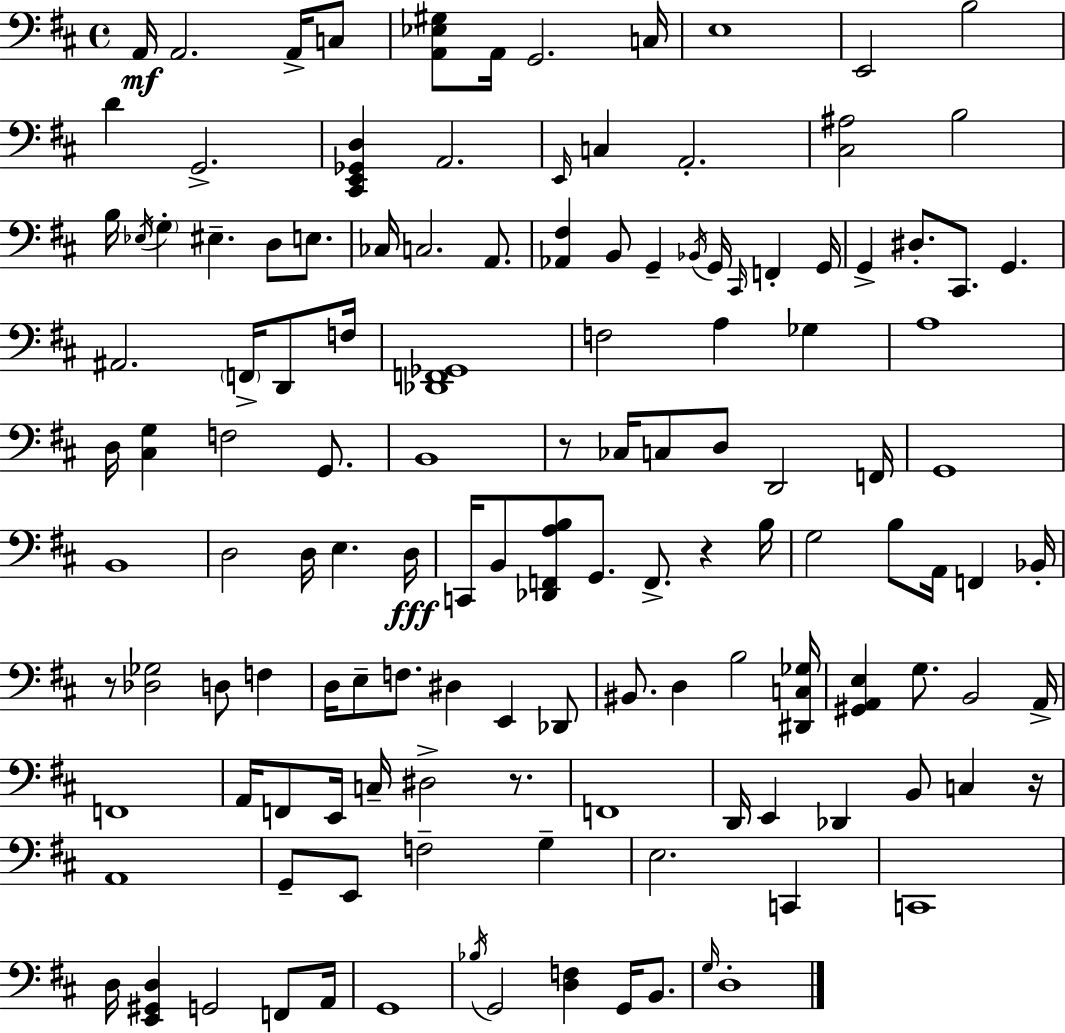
{
  \clef bass
  \time 4/4
  \defaultTimeSignature
  \key d \major
  a,16\mf a,2. a,16-> c8 | <a, ees gis>8 a,16 g,2. c16 | e1 | e,2 b2 | \break d'4 g,2.-> | <cis, e, ges, d>4 a,2. | \grace { e,16 } c4 a,2.-. | <cis ais>2 b2 | \break b16 \acciaccatura { ees16 } \parenthesize g4-. eis4.-- d8 e8. | ces16 c2. a,8. | <aes, fis>4 b,8 g,4-- \acciaccatura { bes,16 } g,16 \grace { cis,16 } f,4-. g,16 | g,4-> dis8.-. cis,8. g,4. | \break ais,2. \parenthesize f,16-> d,8 f16 | <des, f, ges,>1 | f2 a4 ges4 | a1 | \break d16 <cis g>4 f2 g,8. | b,1 | r8 ces16 c8 d8 d,2 f,16 | g,1 | \break b,1 | d2 d16 e4. d16\fff | c,16 b,8 <des, f, a b>8 g,8. f,8.-> r4 b16 | g2 b8 a,16 f,4 bes,16-. | \break r8 <des ges>2 d8 f4 | d16 e8-- f8. dis4 e,4 des,8 | bis,8. d4 b2 <dis, c ges>16 | <gis, a, e>4 g8. b,2 a,16-> | \break f,1 | a,16 f,8 e,16 c16-- dis2-> r8. | f,1 | d,16 e,4 des,4 b,8 c4 r16 | \break a,1 | g,8-- e,8 f2-- g4-- | e2. c,4 | c,1 | \break d16 <e, gis, d>4 g,2 f,8 a,16 | g,1 | \acciaccatura { bes16 } g,2 <d f>4 g,16 b,8. | \grace { g16 } d1-. | \break \bar "|."
}